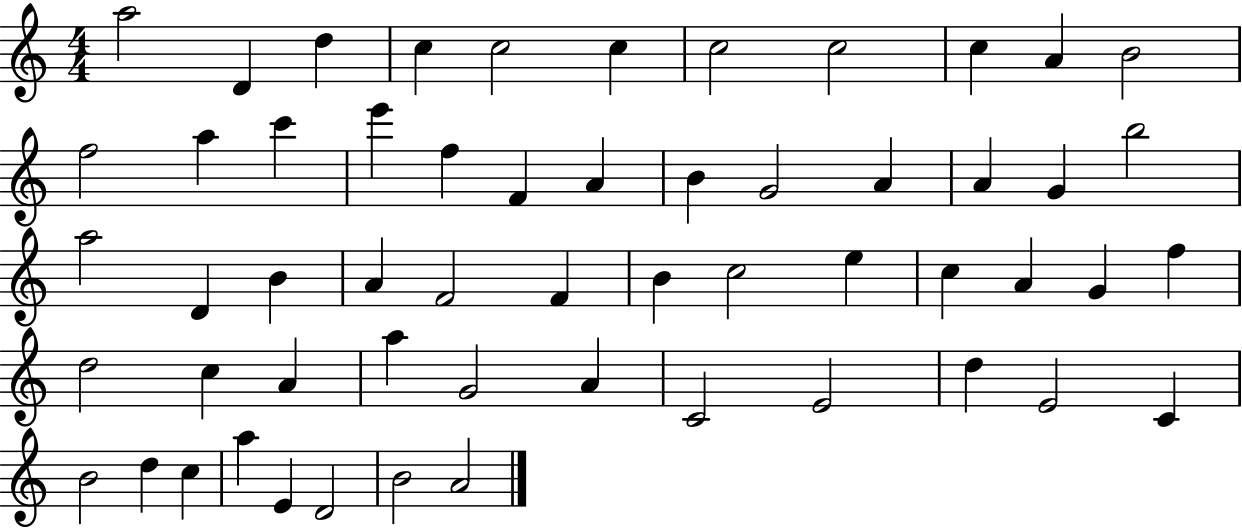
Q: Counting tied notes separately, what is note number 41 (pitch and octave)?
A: A5